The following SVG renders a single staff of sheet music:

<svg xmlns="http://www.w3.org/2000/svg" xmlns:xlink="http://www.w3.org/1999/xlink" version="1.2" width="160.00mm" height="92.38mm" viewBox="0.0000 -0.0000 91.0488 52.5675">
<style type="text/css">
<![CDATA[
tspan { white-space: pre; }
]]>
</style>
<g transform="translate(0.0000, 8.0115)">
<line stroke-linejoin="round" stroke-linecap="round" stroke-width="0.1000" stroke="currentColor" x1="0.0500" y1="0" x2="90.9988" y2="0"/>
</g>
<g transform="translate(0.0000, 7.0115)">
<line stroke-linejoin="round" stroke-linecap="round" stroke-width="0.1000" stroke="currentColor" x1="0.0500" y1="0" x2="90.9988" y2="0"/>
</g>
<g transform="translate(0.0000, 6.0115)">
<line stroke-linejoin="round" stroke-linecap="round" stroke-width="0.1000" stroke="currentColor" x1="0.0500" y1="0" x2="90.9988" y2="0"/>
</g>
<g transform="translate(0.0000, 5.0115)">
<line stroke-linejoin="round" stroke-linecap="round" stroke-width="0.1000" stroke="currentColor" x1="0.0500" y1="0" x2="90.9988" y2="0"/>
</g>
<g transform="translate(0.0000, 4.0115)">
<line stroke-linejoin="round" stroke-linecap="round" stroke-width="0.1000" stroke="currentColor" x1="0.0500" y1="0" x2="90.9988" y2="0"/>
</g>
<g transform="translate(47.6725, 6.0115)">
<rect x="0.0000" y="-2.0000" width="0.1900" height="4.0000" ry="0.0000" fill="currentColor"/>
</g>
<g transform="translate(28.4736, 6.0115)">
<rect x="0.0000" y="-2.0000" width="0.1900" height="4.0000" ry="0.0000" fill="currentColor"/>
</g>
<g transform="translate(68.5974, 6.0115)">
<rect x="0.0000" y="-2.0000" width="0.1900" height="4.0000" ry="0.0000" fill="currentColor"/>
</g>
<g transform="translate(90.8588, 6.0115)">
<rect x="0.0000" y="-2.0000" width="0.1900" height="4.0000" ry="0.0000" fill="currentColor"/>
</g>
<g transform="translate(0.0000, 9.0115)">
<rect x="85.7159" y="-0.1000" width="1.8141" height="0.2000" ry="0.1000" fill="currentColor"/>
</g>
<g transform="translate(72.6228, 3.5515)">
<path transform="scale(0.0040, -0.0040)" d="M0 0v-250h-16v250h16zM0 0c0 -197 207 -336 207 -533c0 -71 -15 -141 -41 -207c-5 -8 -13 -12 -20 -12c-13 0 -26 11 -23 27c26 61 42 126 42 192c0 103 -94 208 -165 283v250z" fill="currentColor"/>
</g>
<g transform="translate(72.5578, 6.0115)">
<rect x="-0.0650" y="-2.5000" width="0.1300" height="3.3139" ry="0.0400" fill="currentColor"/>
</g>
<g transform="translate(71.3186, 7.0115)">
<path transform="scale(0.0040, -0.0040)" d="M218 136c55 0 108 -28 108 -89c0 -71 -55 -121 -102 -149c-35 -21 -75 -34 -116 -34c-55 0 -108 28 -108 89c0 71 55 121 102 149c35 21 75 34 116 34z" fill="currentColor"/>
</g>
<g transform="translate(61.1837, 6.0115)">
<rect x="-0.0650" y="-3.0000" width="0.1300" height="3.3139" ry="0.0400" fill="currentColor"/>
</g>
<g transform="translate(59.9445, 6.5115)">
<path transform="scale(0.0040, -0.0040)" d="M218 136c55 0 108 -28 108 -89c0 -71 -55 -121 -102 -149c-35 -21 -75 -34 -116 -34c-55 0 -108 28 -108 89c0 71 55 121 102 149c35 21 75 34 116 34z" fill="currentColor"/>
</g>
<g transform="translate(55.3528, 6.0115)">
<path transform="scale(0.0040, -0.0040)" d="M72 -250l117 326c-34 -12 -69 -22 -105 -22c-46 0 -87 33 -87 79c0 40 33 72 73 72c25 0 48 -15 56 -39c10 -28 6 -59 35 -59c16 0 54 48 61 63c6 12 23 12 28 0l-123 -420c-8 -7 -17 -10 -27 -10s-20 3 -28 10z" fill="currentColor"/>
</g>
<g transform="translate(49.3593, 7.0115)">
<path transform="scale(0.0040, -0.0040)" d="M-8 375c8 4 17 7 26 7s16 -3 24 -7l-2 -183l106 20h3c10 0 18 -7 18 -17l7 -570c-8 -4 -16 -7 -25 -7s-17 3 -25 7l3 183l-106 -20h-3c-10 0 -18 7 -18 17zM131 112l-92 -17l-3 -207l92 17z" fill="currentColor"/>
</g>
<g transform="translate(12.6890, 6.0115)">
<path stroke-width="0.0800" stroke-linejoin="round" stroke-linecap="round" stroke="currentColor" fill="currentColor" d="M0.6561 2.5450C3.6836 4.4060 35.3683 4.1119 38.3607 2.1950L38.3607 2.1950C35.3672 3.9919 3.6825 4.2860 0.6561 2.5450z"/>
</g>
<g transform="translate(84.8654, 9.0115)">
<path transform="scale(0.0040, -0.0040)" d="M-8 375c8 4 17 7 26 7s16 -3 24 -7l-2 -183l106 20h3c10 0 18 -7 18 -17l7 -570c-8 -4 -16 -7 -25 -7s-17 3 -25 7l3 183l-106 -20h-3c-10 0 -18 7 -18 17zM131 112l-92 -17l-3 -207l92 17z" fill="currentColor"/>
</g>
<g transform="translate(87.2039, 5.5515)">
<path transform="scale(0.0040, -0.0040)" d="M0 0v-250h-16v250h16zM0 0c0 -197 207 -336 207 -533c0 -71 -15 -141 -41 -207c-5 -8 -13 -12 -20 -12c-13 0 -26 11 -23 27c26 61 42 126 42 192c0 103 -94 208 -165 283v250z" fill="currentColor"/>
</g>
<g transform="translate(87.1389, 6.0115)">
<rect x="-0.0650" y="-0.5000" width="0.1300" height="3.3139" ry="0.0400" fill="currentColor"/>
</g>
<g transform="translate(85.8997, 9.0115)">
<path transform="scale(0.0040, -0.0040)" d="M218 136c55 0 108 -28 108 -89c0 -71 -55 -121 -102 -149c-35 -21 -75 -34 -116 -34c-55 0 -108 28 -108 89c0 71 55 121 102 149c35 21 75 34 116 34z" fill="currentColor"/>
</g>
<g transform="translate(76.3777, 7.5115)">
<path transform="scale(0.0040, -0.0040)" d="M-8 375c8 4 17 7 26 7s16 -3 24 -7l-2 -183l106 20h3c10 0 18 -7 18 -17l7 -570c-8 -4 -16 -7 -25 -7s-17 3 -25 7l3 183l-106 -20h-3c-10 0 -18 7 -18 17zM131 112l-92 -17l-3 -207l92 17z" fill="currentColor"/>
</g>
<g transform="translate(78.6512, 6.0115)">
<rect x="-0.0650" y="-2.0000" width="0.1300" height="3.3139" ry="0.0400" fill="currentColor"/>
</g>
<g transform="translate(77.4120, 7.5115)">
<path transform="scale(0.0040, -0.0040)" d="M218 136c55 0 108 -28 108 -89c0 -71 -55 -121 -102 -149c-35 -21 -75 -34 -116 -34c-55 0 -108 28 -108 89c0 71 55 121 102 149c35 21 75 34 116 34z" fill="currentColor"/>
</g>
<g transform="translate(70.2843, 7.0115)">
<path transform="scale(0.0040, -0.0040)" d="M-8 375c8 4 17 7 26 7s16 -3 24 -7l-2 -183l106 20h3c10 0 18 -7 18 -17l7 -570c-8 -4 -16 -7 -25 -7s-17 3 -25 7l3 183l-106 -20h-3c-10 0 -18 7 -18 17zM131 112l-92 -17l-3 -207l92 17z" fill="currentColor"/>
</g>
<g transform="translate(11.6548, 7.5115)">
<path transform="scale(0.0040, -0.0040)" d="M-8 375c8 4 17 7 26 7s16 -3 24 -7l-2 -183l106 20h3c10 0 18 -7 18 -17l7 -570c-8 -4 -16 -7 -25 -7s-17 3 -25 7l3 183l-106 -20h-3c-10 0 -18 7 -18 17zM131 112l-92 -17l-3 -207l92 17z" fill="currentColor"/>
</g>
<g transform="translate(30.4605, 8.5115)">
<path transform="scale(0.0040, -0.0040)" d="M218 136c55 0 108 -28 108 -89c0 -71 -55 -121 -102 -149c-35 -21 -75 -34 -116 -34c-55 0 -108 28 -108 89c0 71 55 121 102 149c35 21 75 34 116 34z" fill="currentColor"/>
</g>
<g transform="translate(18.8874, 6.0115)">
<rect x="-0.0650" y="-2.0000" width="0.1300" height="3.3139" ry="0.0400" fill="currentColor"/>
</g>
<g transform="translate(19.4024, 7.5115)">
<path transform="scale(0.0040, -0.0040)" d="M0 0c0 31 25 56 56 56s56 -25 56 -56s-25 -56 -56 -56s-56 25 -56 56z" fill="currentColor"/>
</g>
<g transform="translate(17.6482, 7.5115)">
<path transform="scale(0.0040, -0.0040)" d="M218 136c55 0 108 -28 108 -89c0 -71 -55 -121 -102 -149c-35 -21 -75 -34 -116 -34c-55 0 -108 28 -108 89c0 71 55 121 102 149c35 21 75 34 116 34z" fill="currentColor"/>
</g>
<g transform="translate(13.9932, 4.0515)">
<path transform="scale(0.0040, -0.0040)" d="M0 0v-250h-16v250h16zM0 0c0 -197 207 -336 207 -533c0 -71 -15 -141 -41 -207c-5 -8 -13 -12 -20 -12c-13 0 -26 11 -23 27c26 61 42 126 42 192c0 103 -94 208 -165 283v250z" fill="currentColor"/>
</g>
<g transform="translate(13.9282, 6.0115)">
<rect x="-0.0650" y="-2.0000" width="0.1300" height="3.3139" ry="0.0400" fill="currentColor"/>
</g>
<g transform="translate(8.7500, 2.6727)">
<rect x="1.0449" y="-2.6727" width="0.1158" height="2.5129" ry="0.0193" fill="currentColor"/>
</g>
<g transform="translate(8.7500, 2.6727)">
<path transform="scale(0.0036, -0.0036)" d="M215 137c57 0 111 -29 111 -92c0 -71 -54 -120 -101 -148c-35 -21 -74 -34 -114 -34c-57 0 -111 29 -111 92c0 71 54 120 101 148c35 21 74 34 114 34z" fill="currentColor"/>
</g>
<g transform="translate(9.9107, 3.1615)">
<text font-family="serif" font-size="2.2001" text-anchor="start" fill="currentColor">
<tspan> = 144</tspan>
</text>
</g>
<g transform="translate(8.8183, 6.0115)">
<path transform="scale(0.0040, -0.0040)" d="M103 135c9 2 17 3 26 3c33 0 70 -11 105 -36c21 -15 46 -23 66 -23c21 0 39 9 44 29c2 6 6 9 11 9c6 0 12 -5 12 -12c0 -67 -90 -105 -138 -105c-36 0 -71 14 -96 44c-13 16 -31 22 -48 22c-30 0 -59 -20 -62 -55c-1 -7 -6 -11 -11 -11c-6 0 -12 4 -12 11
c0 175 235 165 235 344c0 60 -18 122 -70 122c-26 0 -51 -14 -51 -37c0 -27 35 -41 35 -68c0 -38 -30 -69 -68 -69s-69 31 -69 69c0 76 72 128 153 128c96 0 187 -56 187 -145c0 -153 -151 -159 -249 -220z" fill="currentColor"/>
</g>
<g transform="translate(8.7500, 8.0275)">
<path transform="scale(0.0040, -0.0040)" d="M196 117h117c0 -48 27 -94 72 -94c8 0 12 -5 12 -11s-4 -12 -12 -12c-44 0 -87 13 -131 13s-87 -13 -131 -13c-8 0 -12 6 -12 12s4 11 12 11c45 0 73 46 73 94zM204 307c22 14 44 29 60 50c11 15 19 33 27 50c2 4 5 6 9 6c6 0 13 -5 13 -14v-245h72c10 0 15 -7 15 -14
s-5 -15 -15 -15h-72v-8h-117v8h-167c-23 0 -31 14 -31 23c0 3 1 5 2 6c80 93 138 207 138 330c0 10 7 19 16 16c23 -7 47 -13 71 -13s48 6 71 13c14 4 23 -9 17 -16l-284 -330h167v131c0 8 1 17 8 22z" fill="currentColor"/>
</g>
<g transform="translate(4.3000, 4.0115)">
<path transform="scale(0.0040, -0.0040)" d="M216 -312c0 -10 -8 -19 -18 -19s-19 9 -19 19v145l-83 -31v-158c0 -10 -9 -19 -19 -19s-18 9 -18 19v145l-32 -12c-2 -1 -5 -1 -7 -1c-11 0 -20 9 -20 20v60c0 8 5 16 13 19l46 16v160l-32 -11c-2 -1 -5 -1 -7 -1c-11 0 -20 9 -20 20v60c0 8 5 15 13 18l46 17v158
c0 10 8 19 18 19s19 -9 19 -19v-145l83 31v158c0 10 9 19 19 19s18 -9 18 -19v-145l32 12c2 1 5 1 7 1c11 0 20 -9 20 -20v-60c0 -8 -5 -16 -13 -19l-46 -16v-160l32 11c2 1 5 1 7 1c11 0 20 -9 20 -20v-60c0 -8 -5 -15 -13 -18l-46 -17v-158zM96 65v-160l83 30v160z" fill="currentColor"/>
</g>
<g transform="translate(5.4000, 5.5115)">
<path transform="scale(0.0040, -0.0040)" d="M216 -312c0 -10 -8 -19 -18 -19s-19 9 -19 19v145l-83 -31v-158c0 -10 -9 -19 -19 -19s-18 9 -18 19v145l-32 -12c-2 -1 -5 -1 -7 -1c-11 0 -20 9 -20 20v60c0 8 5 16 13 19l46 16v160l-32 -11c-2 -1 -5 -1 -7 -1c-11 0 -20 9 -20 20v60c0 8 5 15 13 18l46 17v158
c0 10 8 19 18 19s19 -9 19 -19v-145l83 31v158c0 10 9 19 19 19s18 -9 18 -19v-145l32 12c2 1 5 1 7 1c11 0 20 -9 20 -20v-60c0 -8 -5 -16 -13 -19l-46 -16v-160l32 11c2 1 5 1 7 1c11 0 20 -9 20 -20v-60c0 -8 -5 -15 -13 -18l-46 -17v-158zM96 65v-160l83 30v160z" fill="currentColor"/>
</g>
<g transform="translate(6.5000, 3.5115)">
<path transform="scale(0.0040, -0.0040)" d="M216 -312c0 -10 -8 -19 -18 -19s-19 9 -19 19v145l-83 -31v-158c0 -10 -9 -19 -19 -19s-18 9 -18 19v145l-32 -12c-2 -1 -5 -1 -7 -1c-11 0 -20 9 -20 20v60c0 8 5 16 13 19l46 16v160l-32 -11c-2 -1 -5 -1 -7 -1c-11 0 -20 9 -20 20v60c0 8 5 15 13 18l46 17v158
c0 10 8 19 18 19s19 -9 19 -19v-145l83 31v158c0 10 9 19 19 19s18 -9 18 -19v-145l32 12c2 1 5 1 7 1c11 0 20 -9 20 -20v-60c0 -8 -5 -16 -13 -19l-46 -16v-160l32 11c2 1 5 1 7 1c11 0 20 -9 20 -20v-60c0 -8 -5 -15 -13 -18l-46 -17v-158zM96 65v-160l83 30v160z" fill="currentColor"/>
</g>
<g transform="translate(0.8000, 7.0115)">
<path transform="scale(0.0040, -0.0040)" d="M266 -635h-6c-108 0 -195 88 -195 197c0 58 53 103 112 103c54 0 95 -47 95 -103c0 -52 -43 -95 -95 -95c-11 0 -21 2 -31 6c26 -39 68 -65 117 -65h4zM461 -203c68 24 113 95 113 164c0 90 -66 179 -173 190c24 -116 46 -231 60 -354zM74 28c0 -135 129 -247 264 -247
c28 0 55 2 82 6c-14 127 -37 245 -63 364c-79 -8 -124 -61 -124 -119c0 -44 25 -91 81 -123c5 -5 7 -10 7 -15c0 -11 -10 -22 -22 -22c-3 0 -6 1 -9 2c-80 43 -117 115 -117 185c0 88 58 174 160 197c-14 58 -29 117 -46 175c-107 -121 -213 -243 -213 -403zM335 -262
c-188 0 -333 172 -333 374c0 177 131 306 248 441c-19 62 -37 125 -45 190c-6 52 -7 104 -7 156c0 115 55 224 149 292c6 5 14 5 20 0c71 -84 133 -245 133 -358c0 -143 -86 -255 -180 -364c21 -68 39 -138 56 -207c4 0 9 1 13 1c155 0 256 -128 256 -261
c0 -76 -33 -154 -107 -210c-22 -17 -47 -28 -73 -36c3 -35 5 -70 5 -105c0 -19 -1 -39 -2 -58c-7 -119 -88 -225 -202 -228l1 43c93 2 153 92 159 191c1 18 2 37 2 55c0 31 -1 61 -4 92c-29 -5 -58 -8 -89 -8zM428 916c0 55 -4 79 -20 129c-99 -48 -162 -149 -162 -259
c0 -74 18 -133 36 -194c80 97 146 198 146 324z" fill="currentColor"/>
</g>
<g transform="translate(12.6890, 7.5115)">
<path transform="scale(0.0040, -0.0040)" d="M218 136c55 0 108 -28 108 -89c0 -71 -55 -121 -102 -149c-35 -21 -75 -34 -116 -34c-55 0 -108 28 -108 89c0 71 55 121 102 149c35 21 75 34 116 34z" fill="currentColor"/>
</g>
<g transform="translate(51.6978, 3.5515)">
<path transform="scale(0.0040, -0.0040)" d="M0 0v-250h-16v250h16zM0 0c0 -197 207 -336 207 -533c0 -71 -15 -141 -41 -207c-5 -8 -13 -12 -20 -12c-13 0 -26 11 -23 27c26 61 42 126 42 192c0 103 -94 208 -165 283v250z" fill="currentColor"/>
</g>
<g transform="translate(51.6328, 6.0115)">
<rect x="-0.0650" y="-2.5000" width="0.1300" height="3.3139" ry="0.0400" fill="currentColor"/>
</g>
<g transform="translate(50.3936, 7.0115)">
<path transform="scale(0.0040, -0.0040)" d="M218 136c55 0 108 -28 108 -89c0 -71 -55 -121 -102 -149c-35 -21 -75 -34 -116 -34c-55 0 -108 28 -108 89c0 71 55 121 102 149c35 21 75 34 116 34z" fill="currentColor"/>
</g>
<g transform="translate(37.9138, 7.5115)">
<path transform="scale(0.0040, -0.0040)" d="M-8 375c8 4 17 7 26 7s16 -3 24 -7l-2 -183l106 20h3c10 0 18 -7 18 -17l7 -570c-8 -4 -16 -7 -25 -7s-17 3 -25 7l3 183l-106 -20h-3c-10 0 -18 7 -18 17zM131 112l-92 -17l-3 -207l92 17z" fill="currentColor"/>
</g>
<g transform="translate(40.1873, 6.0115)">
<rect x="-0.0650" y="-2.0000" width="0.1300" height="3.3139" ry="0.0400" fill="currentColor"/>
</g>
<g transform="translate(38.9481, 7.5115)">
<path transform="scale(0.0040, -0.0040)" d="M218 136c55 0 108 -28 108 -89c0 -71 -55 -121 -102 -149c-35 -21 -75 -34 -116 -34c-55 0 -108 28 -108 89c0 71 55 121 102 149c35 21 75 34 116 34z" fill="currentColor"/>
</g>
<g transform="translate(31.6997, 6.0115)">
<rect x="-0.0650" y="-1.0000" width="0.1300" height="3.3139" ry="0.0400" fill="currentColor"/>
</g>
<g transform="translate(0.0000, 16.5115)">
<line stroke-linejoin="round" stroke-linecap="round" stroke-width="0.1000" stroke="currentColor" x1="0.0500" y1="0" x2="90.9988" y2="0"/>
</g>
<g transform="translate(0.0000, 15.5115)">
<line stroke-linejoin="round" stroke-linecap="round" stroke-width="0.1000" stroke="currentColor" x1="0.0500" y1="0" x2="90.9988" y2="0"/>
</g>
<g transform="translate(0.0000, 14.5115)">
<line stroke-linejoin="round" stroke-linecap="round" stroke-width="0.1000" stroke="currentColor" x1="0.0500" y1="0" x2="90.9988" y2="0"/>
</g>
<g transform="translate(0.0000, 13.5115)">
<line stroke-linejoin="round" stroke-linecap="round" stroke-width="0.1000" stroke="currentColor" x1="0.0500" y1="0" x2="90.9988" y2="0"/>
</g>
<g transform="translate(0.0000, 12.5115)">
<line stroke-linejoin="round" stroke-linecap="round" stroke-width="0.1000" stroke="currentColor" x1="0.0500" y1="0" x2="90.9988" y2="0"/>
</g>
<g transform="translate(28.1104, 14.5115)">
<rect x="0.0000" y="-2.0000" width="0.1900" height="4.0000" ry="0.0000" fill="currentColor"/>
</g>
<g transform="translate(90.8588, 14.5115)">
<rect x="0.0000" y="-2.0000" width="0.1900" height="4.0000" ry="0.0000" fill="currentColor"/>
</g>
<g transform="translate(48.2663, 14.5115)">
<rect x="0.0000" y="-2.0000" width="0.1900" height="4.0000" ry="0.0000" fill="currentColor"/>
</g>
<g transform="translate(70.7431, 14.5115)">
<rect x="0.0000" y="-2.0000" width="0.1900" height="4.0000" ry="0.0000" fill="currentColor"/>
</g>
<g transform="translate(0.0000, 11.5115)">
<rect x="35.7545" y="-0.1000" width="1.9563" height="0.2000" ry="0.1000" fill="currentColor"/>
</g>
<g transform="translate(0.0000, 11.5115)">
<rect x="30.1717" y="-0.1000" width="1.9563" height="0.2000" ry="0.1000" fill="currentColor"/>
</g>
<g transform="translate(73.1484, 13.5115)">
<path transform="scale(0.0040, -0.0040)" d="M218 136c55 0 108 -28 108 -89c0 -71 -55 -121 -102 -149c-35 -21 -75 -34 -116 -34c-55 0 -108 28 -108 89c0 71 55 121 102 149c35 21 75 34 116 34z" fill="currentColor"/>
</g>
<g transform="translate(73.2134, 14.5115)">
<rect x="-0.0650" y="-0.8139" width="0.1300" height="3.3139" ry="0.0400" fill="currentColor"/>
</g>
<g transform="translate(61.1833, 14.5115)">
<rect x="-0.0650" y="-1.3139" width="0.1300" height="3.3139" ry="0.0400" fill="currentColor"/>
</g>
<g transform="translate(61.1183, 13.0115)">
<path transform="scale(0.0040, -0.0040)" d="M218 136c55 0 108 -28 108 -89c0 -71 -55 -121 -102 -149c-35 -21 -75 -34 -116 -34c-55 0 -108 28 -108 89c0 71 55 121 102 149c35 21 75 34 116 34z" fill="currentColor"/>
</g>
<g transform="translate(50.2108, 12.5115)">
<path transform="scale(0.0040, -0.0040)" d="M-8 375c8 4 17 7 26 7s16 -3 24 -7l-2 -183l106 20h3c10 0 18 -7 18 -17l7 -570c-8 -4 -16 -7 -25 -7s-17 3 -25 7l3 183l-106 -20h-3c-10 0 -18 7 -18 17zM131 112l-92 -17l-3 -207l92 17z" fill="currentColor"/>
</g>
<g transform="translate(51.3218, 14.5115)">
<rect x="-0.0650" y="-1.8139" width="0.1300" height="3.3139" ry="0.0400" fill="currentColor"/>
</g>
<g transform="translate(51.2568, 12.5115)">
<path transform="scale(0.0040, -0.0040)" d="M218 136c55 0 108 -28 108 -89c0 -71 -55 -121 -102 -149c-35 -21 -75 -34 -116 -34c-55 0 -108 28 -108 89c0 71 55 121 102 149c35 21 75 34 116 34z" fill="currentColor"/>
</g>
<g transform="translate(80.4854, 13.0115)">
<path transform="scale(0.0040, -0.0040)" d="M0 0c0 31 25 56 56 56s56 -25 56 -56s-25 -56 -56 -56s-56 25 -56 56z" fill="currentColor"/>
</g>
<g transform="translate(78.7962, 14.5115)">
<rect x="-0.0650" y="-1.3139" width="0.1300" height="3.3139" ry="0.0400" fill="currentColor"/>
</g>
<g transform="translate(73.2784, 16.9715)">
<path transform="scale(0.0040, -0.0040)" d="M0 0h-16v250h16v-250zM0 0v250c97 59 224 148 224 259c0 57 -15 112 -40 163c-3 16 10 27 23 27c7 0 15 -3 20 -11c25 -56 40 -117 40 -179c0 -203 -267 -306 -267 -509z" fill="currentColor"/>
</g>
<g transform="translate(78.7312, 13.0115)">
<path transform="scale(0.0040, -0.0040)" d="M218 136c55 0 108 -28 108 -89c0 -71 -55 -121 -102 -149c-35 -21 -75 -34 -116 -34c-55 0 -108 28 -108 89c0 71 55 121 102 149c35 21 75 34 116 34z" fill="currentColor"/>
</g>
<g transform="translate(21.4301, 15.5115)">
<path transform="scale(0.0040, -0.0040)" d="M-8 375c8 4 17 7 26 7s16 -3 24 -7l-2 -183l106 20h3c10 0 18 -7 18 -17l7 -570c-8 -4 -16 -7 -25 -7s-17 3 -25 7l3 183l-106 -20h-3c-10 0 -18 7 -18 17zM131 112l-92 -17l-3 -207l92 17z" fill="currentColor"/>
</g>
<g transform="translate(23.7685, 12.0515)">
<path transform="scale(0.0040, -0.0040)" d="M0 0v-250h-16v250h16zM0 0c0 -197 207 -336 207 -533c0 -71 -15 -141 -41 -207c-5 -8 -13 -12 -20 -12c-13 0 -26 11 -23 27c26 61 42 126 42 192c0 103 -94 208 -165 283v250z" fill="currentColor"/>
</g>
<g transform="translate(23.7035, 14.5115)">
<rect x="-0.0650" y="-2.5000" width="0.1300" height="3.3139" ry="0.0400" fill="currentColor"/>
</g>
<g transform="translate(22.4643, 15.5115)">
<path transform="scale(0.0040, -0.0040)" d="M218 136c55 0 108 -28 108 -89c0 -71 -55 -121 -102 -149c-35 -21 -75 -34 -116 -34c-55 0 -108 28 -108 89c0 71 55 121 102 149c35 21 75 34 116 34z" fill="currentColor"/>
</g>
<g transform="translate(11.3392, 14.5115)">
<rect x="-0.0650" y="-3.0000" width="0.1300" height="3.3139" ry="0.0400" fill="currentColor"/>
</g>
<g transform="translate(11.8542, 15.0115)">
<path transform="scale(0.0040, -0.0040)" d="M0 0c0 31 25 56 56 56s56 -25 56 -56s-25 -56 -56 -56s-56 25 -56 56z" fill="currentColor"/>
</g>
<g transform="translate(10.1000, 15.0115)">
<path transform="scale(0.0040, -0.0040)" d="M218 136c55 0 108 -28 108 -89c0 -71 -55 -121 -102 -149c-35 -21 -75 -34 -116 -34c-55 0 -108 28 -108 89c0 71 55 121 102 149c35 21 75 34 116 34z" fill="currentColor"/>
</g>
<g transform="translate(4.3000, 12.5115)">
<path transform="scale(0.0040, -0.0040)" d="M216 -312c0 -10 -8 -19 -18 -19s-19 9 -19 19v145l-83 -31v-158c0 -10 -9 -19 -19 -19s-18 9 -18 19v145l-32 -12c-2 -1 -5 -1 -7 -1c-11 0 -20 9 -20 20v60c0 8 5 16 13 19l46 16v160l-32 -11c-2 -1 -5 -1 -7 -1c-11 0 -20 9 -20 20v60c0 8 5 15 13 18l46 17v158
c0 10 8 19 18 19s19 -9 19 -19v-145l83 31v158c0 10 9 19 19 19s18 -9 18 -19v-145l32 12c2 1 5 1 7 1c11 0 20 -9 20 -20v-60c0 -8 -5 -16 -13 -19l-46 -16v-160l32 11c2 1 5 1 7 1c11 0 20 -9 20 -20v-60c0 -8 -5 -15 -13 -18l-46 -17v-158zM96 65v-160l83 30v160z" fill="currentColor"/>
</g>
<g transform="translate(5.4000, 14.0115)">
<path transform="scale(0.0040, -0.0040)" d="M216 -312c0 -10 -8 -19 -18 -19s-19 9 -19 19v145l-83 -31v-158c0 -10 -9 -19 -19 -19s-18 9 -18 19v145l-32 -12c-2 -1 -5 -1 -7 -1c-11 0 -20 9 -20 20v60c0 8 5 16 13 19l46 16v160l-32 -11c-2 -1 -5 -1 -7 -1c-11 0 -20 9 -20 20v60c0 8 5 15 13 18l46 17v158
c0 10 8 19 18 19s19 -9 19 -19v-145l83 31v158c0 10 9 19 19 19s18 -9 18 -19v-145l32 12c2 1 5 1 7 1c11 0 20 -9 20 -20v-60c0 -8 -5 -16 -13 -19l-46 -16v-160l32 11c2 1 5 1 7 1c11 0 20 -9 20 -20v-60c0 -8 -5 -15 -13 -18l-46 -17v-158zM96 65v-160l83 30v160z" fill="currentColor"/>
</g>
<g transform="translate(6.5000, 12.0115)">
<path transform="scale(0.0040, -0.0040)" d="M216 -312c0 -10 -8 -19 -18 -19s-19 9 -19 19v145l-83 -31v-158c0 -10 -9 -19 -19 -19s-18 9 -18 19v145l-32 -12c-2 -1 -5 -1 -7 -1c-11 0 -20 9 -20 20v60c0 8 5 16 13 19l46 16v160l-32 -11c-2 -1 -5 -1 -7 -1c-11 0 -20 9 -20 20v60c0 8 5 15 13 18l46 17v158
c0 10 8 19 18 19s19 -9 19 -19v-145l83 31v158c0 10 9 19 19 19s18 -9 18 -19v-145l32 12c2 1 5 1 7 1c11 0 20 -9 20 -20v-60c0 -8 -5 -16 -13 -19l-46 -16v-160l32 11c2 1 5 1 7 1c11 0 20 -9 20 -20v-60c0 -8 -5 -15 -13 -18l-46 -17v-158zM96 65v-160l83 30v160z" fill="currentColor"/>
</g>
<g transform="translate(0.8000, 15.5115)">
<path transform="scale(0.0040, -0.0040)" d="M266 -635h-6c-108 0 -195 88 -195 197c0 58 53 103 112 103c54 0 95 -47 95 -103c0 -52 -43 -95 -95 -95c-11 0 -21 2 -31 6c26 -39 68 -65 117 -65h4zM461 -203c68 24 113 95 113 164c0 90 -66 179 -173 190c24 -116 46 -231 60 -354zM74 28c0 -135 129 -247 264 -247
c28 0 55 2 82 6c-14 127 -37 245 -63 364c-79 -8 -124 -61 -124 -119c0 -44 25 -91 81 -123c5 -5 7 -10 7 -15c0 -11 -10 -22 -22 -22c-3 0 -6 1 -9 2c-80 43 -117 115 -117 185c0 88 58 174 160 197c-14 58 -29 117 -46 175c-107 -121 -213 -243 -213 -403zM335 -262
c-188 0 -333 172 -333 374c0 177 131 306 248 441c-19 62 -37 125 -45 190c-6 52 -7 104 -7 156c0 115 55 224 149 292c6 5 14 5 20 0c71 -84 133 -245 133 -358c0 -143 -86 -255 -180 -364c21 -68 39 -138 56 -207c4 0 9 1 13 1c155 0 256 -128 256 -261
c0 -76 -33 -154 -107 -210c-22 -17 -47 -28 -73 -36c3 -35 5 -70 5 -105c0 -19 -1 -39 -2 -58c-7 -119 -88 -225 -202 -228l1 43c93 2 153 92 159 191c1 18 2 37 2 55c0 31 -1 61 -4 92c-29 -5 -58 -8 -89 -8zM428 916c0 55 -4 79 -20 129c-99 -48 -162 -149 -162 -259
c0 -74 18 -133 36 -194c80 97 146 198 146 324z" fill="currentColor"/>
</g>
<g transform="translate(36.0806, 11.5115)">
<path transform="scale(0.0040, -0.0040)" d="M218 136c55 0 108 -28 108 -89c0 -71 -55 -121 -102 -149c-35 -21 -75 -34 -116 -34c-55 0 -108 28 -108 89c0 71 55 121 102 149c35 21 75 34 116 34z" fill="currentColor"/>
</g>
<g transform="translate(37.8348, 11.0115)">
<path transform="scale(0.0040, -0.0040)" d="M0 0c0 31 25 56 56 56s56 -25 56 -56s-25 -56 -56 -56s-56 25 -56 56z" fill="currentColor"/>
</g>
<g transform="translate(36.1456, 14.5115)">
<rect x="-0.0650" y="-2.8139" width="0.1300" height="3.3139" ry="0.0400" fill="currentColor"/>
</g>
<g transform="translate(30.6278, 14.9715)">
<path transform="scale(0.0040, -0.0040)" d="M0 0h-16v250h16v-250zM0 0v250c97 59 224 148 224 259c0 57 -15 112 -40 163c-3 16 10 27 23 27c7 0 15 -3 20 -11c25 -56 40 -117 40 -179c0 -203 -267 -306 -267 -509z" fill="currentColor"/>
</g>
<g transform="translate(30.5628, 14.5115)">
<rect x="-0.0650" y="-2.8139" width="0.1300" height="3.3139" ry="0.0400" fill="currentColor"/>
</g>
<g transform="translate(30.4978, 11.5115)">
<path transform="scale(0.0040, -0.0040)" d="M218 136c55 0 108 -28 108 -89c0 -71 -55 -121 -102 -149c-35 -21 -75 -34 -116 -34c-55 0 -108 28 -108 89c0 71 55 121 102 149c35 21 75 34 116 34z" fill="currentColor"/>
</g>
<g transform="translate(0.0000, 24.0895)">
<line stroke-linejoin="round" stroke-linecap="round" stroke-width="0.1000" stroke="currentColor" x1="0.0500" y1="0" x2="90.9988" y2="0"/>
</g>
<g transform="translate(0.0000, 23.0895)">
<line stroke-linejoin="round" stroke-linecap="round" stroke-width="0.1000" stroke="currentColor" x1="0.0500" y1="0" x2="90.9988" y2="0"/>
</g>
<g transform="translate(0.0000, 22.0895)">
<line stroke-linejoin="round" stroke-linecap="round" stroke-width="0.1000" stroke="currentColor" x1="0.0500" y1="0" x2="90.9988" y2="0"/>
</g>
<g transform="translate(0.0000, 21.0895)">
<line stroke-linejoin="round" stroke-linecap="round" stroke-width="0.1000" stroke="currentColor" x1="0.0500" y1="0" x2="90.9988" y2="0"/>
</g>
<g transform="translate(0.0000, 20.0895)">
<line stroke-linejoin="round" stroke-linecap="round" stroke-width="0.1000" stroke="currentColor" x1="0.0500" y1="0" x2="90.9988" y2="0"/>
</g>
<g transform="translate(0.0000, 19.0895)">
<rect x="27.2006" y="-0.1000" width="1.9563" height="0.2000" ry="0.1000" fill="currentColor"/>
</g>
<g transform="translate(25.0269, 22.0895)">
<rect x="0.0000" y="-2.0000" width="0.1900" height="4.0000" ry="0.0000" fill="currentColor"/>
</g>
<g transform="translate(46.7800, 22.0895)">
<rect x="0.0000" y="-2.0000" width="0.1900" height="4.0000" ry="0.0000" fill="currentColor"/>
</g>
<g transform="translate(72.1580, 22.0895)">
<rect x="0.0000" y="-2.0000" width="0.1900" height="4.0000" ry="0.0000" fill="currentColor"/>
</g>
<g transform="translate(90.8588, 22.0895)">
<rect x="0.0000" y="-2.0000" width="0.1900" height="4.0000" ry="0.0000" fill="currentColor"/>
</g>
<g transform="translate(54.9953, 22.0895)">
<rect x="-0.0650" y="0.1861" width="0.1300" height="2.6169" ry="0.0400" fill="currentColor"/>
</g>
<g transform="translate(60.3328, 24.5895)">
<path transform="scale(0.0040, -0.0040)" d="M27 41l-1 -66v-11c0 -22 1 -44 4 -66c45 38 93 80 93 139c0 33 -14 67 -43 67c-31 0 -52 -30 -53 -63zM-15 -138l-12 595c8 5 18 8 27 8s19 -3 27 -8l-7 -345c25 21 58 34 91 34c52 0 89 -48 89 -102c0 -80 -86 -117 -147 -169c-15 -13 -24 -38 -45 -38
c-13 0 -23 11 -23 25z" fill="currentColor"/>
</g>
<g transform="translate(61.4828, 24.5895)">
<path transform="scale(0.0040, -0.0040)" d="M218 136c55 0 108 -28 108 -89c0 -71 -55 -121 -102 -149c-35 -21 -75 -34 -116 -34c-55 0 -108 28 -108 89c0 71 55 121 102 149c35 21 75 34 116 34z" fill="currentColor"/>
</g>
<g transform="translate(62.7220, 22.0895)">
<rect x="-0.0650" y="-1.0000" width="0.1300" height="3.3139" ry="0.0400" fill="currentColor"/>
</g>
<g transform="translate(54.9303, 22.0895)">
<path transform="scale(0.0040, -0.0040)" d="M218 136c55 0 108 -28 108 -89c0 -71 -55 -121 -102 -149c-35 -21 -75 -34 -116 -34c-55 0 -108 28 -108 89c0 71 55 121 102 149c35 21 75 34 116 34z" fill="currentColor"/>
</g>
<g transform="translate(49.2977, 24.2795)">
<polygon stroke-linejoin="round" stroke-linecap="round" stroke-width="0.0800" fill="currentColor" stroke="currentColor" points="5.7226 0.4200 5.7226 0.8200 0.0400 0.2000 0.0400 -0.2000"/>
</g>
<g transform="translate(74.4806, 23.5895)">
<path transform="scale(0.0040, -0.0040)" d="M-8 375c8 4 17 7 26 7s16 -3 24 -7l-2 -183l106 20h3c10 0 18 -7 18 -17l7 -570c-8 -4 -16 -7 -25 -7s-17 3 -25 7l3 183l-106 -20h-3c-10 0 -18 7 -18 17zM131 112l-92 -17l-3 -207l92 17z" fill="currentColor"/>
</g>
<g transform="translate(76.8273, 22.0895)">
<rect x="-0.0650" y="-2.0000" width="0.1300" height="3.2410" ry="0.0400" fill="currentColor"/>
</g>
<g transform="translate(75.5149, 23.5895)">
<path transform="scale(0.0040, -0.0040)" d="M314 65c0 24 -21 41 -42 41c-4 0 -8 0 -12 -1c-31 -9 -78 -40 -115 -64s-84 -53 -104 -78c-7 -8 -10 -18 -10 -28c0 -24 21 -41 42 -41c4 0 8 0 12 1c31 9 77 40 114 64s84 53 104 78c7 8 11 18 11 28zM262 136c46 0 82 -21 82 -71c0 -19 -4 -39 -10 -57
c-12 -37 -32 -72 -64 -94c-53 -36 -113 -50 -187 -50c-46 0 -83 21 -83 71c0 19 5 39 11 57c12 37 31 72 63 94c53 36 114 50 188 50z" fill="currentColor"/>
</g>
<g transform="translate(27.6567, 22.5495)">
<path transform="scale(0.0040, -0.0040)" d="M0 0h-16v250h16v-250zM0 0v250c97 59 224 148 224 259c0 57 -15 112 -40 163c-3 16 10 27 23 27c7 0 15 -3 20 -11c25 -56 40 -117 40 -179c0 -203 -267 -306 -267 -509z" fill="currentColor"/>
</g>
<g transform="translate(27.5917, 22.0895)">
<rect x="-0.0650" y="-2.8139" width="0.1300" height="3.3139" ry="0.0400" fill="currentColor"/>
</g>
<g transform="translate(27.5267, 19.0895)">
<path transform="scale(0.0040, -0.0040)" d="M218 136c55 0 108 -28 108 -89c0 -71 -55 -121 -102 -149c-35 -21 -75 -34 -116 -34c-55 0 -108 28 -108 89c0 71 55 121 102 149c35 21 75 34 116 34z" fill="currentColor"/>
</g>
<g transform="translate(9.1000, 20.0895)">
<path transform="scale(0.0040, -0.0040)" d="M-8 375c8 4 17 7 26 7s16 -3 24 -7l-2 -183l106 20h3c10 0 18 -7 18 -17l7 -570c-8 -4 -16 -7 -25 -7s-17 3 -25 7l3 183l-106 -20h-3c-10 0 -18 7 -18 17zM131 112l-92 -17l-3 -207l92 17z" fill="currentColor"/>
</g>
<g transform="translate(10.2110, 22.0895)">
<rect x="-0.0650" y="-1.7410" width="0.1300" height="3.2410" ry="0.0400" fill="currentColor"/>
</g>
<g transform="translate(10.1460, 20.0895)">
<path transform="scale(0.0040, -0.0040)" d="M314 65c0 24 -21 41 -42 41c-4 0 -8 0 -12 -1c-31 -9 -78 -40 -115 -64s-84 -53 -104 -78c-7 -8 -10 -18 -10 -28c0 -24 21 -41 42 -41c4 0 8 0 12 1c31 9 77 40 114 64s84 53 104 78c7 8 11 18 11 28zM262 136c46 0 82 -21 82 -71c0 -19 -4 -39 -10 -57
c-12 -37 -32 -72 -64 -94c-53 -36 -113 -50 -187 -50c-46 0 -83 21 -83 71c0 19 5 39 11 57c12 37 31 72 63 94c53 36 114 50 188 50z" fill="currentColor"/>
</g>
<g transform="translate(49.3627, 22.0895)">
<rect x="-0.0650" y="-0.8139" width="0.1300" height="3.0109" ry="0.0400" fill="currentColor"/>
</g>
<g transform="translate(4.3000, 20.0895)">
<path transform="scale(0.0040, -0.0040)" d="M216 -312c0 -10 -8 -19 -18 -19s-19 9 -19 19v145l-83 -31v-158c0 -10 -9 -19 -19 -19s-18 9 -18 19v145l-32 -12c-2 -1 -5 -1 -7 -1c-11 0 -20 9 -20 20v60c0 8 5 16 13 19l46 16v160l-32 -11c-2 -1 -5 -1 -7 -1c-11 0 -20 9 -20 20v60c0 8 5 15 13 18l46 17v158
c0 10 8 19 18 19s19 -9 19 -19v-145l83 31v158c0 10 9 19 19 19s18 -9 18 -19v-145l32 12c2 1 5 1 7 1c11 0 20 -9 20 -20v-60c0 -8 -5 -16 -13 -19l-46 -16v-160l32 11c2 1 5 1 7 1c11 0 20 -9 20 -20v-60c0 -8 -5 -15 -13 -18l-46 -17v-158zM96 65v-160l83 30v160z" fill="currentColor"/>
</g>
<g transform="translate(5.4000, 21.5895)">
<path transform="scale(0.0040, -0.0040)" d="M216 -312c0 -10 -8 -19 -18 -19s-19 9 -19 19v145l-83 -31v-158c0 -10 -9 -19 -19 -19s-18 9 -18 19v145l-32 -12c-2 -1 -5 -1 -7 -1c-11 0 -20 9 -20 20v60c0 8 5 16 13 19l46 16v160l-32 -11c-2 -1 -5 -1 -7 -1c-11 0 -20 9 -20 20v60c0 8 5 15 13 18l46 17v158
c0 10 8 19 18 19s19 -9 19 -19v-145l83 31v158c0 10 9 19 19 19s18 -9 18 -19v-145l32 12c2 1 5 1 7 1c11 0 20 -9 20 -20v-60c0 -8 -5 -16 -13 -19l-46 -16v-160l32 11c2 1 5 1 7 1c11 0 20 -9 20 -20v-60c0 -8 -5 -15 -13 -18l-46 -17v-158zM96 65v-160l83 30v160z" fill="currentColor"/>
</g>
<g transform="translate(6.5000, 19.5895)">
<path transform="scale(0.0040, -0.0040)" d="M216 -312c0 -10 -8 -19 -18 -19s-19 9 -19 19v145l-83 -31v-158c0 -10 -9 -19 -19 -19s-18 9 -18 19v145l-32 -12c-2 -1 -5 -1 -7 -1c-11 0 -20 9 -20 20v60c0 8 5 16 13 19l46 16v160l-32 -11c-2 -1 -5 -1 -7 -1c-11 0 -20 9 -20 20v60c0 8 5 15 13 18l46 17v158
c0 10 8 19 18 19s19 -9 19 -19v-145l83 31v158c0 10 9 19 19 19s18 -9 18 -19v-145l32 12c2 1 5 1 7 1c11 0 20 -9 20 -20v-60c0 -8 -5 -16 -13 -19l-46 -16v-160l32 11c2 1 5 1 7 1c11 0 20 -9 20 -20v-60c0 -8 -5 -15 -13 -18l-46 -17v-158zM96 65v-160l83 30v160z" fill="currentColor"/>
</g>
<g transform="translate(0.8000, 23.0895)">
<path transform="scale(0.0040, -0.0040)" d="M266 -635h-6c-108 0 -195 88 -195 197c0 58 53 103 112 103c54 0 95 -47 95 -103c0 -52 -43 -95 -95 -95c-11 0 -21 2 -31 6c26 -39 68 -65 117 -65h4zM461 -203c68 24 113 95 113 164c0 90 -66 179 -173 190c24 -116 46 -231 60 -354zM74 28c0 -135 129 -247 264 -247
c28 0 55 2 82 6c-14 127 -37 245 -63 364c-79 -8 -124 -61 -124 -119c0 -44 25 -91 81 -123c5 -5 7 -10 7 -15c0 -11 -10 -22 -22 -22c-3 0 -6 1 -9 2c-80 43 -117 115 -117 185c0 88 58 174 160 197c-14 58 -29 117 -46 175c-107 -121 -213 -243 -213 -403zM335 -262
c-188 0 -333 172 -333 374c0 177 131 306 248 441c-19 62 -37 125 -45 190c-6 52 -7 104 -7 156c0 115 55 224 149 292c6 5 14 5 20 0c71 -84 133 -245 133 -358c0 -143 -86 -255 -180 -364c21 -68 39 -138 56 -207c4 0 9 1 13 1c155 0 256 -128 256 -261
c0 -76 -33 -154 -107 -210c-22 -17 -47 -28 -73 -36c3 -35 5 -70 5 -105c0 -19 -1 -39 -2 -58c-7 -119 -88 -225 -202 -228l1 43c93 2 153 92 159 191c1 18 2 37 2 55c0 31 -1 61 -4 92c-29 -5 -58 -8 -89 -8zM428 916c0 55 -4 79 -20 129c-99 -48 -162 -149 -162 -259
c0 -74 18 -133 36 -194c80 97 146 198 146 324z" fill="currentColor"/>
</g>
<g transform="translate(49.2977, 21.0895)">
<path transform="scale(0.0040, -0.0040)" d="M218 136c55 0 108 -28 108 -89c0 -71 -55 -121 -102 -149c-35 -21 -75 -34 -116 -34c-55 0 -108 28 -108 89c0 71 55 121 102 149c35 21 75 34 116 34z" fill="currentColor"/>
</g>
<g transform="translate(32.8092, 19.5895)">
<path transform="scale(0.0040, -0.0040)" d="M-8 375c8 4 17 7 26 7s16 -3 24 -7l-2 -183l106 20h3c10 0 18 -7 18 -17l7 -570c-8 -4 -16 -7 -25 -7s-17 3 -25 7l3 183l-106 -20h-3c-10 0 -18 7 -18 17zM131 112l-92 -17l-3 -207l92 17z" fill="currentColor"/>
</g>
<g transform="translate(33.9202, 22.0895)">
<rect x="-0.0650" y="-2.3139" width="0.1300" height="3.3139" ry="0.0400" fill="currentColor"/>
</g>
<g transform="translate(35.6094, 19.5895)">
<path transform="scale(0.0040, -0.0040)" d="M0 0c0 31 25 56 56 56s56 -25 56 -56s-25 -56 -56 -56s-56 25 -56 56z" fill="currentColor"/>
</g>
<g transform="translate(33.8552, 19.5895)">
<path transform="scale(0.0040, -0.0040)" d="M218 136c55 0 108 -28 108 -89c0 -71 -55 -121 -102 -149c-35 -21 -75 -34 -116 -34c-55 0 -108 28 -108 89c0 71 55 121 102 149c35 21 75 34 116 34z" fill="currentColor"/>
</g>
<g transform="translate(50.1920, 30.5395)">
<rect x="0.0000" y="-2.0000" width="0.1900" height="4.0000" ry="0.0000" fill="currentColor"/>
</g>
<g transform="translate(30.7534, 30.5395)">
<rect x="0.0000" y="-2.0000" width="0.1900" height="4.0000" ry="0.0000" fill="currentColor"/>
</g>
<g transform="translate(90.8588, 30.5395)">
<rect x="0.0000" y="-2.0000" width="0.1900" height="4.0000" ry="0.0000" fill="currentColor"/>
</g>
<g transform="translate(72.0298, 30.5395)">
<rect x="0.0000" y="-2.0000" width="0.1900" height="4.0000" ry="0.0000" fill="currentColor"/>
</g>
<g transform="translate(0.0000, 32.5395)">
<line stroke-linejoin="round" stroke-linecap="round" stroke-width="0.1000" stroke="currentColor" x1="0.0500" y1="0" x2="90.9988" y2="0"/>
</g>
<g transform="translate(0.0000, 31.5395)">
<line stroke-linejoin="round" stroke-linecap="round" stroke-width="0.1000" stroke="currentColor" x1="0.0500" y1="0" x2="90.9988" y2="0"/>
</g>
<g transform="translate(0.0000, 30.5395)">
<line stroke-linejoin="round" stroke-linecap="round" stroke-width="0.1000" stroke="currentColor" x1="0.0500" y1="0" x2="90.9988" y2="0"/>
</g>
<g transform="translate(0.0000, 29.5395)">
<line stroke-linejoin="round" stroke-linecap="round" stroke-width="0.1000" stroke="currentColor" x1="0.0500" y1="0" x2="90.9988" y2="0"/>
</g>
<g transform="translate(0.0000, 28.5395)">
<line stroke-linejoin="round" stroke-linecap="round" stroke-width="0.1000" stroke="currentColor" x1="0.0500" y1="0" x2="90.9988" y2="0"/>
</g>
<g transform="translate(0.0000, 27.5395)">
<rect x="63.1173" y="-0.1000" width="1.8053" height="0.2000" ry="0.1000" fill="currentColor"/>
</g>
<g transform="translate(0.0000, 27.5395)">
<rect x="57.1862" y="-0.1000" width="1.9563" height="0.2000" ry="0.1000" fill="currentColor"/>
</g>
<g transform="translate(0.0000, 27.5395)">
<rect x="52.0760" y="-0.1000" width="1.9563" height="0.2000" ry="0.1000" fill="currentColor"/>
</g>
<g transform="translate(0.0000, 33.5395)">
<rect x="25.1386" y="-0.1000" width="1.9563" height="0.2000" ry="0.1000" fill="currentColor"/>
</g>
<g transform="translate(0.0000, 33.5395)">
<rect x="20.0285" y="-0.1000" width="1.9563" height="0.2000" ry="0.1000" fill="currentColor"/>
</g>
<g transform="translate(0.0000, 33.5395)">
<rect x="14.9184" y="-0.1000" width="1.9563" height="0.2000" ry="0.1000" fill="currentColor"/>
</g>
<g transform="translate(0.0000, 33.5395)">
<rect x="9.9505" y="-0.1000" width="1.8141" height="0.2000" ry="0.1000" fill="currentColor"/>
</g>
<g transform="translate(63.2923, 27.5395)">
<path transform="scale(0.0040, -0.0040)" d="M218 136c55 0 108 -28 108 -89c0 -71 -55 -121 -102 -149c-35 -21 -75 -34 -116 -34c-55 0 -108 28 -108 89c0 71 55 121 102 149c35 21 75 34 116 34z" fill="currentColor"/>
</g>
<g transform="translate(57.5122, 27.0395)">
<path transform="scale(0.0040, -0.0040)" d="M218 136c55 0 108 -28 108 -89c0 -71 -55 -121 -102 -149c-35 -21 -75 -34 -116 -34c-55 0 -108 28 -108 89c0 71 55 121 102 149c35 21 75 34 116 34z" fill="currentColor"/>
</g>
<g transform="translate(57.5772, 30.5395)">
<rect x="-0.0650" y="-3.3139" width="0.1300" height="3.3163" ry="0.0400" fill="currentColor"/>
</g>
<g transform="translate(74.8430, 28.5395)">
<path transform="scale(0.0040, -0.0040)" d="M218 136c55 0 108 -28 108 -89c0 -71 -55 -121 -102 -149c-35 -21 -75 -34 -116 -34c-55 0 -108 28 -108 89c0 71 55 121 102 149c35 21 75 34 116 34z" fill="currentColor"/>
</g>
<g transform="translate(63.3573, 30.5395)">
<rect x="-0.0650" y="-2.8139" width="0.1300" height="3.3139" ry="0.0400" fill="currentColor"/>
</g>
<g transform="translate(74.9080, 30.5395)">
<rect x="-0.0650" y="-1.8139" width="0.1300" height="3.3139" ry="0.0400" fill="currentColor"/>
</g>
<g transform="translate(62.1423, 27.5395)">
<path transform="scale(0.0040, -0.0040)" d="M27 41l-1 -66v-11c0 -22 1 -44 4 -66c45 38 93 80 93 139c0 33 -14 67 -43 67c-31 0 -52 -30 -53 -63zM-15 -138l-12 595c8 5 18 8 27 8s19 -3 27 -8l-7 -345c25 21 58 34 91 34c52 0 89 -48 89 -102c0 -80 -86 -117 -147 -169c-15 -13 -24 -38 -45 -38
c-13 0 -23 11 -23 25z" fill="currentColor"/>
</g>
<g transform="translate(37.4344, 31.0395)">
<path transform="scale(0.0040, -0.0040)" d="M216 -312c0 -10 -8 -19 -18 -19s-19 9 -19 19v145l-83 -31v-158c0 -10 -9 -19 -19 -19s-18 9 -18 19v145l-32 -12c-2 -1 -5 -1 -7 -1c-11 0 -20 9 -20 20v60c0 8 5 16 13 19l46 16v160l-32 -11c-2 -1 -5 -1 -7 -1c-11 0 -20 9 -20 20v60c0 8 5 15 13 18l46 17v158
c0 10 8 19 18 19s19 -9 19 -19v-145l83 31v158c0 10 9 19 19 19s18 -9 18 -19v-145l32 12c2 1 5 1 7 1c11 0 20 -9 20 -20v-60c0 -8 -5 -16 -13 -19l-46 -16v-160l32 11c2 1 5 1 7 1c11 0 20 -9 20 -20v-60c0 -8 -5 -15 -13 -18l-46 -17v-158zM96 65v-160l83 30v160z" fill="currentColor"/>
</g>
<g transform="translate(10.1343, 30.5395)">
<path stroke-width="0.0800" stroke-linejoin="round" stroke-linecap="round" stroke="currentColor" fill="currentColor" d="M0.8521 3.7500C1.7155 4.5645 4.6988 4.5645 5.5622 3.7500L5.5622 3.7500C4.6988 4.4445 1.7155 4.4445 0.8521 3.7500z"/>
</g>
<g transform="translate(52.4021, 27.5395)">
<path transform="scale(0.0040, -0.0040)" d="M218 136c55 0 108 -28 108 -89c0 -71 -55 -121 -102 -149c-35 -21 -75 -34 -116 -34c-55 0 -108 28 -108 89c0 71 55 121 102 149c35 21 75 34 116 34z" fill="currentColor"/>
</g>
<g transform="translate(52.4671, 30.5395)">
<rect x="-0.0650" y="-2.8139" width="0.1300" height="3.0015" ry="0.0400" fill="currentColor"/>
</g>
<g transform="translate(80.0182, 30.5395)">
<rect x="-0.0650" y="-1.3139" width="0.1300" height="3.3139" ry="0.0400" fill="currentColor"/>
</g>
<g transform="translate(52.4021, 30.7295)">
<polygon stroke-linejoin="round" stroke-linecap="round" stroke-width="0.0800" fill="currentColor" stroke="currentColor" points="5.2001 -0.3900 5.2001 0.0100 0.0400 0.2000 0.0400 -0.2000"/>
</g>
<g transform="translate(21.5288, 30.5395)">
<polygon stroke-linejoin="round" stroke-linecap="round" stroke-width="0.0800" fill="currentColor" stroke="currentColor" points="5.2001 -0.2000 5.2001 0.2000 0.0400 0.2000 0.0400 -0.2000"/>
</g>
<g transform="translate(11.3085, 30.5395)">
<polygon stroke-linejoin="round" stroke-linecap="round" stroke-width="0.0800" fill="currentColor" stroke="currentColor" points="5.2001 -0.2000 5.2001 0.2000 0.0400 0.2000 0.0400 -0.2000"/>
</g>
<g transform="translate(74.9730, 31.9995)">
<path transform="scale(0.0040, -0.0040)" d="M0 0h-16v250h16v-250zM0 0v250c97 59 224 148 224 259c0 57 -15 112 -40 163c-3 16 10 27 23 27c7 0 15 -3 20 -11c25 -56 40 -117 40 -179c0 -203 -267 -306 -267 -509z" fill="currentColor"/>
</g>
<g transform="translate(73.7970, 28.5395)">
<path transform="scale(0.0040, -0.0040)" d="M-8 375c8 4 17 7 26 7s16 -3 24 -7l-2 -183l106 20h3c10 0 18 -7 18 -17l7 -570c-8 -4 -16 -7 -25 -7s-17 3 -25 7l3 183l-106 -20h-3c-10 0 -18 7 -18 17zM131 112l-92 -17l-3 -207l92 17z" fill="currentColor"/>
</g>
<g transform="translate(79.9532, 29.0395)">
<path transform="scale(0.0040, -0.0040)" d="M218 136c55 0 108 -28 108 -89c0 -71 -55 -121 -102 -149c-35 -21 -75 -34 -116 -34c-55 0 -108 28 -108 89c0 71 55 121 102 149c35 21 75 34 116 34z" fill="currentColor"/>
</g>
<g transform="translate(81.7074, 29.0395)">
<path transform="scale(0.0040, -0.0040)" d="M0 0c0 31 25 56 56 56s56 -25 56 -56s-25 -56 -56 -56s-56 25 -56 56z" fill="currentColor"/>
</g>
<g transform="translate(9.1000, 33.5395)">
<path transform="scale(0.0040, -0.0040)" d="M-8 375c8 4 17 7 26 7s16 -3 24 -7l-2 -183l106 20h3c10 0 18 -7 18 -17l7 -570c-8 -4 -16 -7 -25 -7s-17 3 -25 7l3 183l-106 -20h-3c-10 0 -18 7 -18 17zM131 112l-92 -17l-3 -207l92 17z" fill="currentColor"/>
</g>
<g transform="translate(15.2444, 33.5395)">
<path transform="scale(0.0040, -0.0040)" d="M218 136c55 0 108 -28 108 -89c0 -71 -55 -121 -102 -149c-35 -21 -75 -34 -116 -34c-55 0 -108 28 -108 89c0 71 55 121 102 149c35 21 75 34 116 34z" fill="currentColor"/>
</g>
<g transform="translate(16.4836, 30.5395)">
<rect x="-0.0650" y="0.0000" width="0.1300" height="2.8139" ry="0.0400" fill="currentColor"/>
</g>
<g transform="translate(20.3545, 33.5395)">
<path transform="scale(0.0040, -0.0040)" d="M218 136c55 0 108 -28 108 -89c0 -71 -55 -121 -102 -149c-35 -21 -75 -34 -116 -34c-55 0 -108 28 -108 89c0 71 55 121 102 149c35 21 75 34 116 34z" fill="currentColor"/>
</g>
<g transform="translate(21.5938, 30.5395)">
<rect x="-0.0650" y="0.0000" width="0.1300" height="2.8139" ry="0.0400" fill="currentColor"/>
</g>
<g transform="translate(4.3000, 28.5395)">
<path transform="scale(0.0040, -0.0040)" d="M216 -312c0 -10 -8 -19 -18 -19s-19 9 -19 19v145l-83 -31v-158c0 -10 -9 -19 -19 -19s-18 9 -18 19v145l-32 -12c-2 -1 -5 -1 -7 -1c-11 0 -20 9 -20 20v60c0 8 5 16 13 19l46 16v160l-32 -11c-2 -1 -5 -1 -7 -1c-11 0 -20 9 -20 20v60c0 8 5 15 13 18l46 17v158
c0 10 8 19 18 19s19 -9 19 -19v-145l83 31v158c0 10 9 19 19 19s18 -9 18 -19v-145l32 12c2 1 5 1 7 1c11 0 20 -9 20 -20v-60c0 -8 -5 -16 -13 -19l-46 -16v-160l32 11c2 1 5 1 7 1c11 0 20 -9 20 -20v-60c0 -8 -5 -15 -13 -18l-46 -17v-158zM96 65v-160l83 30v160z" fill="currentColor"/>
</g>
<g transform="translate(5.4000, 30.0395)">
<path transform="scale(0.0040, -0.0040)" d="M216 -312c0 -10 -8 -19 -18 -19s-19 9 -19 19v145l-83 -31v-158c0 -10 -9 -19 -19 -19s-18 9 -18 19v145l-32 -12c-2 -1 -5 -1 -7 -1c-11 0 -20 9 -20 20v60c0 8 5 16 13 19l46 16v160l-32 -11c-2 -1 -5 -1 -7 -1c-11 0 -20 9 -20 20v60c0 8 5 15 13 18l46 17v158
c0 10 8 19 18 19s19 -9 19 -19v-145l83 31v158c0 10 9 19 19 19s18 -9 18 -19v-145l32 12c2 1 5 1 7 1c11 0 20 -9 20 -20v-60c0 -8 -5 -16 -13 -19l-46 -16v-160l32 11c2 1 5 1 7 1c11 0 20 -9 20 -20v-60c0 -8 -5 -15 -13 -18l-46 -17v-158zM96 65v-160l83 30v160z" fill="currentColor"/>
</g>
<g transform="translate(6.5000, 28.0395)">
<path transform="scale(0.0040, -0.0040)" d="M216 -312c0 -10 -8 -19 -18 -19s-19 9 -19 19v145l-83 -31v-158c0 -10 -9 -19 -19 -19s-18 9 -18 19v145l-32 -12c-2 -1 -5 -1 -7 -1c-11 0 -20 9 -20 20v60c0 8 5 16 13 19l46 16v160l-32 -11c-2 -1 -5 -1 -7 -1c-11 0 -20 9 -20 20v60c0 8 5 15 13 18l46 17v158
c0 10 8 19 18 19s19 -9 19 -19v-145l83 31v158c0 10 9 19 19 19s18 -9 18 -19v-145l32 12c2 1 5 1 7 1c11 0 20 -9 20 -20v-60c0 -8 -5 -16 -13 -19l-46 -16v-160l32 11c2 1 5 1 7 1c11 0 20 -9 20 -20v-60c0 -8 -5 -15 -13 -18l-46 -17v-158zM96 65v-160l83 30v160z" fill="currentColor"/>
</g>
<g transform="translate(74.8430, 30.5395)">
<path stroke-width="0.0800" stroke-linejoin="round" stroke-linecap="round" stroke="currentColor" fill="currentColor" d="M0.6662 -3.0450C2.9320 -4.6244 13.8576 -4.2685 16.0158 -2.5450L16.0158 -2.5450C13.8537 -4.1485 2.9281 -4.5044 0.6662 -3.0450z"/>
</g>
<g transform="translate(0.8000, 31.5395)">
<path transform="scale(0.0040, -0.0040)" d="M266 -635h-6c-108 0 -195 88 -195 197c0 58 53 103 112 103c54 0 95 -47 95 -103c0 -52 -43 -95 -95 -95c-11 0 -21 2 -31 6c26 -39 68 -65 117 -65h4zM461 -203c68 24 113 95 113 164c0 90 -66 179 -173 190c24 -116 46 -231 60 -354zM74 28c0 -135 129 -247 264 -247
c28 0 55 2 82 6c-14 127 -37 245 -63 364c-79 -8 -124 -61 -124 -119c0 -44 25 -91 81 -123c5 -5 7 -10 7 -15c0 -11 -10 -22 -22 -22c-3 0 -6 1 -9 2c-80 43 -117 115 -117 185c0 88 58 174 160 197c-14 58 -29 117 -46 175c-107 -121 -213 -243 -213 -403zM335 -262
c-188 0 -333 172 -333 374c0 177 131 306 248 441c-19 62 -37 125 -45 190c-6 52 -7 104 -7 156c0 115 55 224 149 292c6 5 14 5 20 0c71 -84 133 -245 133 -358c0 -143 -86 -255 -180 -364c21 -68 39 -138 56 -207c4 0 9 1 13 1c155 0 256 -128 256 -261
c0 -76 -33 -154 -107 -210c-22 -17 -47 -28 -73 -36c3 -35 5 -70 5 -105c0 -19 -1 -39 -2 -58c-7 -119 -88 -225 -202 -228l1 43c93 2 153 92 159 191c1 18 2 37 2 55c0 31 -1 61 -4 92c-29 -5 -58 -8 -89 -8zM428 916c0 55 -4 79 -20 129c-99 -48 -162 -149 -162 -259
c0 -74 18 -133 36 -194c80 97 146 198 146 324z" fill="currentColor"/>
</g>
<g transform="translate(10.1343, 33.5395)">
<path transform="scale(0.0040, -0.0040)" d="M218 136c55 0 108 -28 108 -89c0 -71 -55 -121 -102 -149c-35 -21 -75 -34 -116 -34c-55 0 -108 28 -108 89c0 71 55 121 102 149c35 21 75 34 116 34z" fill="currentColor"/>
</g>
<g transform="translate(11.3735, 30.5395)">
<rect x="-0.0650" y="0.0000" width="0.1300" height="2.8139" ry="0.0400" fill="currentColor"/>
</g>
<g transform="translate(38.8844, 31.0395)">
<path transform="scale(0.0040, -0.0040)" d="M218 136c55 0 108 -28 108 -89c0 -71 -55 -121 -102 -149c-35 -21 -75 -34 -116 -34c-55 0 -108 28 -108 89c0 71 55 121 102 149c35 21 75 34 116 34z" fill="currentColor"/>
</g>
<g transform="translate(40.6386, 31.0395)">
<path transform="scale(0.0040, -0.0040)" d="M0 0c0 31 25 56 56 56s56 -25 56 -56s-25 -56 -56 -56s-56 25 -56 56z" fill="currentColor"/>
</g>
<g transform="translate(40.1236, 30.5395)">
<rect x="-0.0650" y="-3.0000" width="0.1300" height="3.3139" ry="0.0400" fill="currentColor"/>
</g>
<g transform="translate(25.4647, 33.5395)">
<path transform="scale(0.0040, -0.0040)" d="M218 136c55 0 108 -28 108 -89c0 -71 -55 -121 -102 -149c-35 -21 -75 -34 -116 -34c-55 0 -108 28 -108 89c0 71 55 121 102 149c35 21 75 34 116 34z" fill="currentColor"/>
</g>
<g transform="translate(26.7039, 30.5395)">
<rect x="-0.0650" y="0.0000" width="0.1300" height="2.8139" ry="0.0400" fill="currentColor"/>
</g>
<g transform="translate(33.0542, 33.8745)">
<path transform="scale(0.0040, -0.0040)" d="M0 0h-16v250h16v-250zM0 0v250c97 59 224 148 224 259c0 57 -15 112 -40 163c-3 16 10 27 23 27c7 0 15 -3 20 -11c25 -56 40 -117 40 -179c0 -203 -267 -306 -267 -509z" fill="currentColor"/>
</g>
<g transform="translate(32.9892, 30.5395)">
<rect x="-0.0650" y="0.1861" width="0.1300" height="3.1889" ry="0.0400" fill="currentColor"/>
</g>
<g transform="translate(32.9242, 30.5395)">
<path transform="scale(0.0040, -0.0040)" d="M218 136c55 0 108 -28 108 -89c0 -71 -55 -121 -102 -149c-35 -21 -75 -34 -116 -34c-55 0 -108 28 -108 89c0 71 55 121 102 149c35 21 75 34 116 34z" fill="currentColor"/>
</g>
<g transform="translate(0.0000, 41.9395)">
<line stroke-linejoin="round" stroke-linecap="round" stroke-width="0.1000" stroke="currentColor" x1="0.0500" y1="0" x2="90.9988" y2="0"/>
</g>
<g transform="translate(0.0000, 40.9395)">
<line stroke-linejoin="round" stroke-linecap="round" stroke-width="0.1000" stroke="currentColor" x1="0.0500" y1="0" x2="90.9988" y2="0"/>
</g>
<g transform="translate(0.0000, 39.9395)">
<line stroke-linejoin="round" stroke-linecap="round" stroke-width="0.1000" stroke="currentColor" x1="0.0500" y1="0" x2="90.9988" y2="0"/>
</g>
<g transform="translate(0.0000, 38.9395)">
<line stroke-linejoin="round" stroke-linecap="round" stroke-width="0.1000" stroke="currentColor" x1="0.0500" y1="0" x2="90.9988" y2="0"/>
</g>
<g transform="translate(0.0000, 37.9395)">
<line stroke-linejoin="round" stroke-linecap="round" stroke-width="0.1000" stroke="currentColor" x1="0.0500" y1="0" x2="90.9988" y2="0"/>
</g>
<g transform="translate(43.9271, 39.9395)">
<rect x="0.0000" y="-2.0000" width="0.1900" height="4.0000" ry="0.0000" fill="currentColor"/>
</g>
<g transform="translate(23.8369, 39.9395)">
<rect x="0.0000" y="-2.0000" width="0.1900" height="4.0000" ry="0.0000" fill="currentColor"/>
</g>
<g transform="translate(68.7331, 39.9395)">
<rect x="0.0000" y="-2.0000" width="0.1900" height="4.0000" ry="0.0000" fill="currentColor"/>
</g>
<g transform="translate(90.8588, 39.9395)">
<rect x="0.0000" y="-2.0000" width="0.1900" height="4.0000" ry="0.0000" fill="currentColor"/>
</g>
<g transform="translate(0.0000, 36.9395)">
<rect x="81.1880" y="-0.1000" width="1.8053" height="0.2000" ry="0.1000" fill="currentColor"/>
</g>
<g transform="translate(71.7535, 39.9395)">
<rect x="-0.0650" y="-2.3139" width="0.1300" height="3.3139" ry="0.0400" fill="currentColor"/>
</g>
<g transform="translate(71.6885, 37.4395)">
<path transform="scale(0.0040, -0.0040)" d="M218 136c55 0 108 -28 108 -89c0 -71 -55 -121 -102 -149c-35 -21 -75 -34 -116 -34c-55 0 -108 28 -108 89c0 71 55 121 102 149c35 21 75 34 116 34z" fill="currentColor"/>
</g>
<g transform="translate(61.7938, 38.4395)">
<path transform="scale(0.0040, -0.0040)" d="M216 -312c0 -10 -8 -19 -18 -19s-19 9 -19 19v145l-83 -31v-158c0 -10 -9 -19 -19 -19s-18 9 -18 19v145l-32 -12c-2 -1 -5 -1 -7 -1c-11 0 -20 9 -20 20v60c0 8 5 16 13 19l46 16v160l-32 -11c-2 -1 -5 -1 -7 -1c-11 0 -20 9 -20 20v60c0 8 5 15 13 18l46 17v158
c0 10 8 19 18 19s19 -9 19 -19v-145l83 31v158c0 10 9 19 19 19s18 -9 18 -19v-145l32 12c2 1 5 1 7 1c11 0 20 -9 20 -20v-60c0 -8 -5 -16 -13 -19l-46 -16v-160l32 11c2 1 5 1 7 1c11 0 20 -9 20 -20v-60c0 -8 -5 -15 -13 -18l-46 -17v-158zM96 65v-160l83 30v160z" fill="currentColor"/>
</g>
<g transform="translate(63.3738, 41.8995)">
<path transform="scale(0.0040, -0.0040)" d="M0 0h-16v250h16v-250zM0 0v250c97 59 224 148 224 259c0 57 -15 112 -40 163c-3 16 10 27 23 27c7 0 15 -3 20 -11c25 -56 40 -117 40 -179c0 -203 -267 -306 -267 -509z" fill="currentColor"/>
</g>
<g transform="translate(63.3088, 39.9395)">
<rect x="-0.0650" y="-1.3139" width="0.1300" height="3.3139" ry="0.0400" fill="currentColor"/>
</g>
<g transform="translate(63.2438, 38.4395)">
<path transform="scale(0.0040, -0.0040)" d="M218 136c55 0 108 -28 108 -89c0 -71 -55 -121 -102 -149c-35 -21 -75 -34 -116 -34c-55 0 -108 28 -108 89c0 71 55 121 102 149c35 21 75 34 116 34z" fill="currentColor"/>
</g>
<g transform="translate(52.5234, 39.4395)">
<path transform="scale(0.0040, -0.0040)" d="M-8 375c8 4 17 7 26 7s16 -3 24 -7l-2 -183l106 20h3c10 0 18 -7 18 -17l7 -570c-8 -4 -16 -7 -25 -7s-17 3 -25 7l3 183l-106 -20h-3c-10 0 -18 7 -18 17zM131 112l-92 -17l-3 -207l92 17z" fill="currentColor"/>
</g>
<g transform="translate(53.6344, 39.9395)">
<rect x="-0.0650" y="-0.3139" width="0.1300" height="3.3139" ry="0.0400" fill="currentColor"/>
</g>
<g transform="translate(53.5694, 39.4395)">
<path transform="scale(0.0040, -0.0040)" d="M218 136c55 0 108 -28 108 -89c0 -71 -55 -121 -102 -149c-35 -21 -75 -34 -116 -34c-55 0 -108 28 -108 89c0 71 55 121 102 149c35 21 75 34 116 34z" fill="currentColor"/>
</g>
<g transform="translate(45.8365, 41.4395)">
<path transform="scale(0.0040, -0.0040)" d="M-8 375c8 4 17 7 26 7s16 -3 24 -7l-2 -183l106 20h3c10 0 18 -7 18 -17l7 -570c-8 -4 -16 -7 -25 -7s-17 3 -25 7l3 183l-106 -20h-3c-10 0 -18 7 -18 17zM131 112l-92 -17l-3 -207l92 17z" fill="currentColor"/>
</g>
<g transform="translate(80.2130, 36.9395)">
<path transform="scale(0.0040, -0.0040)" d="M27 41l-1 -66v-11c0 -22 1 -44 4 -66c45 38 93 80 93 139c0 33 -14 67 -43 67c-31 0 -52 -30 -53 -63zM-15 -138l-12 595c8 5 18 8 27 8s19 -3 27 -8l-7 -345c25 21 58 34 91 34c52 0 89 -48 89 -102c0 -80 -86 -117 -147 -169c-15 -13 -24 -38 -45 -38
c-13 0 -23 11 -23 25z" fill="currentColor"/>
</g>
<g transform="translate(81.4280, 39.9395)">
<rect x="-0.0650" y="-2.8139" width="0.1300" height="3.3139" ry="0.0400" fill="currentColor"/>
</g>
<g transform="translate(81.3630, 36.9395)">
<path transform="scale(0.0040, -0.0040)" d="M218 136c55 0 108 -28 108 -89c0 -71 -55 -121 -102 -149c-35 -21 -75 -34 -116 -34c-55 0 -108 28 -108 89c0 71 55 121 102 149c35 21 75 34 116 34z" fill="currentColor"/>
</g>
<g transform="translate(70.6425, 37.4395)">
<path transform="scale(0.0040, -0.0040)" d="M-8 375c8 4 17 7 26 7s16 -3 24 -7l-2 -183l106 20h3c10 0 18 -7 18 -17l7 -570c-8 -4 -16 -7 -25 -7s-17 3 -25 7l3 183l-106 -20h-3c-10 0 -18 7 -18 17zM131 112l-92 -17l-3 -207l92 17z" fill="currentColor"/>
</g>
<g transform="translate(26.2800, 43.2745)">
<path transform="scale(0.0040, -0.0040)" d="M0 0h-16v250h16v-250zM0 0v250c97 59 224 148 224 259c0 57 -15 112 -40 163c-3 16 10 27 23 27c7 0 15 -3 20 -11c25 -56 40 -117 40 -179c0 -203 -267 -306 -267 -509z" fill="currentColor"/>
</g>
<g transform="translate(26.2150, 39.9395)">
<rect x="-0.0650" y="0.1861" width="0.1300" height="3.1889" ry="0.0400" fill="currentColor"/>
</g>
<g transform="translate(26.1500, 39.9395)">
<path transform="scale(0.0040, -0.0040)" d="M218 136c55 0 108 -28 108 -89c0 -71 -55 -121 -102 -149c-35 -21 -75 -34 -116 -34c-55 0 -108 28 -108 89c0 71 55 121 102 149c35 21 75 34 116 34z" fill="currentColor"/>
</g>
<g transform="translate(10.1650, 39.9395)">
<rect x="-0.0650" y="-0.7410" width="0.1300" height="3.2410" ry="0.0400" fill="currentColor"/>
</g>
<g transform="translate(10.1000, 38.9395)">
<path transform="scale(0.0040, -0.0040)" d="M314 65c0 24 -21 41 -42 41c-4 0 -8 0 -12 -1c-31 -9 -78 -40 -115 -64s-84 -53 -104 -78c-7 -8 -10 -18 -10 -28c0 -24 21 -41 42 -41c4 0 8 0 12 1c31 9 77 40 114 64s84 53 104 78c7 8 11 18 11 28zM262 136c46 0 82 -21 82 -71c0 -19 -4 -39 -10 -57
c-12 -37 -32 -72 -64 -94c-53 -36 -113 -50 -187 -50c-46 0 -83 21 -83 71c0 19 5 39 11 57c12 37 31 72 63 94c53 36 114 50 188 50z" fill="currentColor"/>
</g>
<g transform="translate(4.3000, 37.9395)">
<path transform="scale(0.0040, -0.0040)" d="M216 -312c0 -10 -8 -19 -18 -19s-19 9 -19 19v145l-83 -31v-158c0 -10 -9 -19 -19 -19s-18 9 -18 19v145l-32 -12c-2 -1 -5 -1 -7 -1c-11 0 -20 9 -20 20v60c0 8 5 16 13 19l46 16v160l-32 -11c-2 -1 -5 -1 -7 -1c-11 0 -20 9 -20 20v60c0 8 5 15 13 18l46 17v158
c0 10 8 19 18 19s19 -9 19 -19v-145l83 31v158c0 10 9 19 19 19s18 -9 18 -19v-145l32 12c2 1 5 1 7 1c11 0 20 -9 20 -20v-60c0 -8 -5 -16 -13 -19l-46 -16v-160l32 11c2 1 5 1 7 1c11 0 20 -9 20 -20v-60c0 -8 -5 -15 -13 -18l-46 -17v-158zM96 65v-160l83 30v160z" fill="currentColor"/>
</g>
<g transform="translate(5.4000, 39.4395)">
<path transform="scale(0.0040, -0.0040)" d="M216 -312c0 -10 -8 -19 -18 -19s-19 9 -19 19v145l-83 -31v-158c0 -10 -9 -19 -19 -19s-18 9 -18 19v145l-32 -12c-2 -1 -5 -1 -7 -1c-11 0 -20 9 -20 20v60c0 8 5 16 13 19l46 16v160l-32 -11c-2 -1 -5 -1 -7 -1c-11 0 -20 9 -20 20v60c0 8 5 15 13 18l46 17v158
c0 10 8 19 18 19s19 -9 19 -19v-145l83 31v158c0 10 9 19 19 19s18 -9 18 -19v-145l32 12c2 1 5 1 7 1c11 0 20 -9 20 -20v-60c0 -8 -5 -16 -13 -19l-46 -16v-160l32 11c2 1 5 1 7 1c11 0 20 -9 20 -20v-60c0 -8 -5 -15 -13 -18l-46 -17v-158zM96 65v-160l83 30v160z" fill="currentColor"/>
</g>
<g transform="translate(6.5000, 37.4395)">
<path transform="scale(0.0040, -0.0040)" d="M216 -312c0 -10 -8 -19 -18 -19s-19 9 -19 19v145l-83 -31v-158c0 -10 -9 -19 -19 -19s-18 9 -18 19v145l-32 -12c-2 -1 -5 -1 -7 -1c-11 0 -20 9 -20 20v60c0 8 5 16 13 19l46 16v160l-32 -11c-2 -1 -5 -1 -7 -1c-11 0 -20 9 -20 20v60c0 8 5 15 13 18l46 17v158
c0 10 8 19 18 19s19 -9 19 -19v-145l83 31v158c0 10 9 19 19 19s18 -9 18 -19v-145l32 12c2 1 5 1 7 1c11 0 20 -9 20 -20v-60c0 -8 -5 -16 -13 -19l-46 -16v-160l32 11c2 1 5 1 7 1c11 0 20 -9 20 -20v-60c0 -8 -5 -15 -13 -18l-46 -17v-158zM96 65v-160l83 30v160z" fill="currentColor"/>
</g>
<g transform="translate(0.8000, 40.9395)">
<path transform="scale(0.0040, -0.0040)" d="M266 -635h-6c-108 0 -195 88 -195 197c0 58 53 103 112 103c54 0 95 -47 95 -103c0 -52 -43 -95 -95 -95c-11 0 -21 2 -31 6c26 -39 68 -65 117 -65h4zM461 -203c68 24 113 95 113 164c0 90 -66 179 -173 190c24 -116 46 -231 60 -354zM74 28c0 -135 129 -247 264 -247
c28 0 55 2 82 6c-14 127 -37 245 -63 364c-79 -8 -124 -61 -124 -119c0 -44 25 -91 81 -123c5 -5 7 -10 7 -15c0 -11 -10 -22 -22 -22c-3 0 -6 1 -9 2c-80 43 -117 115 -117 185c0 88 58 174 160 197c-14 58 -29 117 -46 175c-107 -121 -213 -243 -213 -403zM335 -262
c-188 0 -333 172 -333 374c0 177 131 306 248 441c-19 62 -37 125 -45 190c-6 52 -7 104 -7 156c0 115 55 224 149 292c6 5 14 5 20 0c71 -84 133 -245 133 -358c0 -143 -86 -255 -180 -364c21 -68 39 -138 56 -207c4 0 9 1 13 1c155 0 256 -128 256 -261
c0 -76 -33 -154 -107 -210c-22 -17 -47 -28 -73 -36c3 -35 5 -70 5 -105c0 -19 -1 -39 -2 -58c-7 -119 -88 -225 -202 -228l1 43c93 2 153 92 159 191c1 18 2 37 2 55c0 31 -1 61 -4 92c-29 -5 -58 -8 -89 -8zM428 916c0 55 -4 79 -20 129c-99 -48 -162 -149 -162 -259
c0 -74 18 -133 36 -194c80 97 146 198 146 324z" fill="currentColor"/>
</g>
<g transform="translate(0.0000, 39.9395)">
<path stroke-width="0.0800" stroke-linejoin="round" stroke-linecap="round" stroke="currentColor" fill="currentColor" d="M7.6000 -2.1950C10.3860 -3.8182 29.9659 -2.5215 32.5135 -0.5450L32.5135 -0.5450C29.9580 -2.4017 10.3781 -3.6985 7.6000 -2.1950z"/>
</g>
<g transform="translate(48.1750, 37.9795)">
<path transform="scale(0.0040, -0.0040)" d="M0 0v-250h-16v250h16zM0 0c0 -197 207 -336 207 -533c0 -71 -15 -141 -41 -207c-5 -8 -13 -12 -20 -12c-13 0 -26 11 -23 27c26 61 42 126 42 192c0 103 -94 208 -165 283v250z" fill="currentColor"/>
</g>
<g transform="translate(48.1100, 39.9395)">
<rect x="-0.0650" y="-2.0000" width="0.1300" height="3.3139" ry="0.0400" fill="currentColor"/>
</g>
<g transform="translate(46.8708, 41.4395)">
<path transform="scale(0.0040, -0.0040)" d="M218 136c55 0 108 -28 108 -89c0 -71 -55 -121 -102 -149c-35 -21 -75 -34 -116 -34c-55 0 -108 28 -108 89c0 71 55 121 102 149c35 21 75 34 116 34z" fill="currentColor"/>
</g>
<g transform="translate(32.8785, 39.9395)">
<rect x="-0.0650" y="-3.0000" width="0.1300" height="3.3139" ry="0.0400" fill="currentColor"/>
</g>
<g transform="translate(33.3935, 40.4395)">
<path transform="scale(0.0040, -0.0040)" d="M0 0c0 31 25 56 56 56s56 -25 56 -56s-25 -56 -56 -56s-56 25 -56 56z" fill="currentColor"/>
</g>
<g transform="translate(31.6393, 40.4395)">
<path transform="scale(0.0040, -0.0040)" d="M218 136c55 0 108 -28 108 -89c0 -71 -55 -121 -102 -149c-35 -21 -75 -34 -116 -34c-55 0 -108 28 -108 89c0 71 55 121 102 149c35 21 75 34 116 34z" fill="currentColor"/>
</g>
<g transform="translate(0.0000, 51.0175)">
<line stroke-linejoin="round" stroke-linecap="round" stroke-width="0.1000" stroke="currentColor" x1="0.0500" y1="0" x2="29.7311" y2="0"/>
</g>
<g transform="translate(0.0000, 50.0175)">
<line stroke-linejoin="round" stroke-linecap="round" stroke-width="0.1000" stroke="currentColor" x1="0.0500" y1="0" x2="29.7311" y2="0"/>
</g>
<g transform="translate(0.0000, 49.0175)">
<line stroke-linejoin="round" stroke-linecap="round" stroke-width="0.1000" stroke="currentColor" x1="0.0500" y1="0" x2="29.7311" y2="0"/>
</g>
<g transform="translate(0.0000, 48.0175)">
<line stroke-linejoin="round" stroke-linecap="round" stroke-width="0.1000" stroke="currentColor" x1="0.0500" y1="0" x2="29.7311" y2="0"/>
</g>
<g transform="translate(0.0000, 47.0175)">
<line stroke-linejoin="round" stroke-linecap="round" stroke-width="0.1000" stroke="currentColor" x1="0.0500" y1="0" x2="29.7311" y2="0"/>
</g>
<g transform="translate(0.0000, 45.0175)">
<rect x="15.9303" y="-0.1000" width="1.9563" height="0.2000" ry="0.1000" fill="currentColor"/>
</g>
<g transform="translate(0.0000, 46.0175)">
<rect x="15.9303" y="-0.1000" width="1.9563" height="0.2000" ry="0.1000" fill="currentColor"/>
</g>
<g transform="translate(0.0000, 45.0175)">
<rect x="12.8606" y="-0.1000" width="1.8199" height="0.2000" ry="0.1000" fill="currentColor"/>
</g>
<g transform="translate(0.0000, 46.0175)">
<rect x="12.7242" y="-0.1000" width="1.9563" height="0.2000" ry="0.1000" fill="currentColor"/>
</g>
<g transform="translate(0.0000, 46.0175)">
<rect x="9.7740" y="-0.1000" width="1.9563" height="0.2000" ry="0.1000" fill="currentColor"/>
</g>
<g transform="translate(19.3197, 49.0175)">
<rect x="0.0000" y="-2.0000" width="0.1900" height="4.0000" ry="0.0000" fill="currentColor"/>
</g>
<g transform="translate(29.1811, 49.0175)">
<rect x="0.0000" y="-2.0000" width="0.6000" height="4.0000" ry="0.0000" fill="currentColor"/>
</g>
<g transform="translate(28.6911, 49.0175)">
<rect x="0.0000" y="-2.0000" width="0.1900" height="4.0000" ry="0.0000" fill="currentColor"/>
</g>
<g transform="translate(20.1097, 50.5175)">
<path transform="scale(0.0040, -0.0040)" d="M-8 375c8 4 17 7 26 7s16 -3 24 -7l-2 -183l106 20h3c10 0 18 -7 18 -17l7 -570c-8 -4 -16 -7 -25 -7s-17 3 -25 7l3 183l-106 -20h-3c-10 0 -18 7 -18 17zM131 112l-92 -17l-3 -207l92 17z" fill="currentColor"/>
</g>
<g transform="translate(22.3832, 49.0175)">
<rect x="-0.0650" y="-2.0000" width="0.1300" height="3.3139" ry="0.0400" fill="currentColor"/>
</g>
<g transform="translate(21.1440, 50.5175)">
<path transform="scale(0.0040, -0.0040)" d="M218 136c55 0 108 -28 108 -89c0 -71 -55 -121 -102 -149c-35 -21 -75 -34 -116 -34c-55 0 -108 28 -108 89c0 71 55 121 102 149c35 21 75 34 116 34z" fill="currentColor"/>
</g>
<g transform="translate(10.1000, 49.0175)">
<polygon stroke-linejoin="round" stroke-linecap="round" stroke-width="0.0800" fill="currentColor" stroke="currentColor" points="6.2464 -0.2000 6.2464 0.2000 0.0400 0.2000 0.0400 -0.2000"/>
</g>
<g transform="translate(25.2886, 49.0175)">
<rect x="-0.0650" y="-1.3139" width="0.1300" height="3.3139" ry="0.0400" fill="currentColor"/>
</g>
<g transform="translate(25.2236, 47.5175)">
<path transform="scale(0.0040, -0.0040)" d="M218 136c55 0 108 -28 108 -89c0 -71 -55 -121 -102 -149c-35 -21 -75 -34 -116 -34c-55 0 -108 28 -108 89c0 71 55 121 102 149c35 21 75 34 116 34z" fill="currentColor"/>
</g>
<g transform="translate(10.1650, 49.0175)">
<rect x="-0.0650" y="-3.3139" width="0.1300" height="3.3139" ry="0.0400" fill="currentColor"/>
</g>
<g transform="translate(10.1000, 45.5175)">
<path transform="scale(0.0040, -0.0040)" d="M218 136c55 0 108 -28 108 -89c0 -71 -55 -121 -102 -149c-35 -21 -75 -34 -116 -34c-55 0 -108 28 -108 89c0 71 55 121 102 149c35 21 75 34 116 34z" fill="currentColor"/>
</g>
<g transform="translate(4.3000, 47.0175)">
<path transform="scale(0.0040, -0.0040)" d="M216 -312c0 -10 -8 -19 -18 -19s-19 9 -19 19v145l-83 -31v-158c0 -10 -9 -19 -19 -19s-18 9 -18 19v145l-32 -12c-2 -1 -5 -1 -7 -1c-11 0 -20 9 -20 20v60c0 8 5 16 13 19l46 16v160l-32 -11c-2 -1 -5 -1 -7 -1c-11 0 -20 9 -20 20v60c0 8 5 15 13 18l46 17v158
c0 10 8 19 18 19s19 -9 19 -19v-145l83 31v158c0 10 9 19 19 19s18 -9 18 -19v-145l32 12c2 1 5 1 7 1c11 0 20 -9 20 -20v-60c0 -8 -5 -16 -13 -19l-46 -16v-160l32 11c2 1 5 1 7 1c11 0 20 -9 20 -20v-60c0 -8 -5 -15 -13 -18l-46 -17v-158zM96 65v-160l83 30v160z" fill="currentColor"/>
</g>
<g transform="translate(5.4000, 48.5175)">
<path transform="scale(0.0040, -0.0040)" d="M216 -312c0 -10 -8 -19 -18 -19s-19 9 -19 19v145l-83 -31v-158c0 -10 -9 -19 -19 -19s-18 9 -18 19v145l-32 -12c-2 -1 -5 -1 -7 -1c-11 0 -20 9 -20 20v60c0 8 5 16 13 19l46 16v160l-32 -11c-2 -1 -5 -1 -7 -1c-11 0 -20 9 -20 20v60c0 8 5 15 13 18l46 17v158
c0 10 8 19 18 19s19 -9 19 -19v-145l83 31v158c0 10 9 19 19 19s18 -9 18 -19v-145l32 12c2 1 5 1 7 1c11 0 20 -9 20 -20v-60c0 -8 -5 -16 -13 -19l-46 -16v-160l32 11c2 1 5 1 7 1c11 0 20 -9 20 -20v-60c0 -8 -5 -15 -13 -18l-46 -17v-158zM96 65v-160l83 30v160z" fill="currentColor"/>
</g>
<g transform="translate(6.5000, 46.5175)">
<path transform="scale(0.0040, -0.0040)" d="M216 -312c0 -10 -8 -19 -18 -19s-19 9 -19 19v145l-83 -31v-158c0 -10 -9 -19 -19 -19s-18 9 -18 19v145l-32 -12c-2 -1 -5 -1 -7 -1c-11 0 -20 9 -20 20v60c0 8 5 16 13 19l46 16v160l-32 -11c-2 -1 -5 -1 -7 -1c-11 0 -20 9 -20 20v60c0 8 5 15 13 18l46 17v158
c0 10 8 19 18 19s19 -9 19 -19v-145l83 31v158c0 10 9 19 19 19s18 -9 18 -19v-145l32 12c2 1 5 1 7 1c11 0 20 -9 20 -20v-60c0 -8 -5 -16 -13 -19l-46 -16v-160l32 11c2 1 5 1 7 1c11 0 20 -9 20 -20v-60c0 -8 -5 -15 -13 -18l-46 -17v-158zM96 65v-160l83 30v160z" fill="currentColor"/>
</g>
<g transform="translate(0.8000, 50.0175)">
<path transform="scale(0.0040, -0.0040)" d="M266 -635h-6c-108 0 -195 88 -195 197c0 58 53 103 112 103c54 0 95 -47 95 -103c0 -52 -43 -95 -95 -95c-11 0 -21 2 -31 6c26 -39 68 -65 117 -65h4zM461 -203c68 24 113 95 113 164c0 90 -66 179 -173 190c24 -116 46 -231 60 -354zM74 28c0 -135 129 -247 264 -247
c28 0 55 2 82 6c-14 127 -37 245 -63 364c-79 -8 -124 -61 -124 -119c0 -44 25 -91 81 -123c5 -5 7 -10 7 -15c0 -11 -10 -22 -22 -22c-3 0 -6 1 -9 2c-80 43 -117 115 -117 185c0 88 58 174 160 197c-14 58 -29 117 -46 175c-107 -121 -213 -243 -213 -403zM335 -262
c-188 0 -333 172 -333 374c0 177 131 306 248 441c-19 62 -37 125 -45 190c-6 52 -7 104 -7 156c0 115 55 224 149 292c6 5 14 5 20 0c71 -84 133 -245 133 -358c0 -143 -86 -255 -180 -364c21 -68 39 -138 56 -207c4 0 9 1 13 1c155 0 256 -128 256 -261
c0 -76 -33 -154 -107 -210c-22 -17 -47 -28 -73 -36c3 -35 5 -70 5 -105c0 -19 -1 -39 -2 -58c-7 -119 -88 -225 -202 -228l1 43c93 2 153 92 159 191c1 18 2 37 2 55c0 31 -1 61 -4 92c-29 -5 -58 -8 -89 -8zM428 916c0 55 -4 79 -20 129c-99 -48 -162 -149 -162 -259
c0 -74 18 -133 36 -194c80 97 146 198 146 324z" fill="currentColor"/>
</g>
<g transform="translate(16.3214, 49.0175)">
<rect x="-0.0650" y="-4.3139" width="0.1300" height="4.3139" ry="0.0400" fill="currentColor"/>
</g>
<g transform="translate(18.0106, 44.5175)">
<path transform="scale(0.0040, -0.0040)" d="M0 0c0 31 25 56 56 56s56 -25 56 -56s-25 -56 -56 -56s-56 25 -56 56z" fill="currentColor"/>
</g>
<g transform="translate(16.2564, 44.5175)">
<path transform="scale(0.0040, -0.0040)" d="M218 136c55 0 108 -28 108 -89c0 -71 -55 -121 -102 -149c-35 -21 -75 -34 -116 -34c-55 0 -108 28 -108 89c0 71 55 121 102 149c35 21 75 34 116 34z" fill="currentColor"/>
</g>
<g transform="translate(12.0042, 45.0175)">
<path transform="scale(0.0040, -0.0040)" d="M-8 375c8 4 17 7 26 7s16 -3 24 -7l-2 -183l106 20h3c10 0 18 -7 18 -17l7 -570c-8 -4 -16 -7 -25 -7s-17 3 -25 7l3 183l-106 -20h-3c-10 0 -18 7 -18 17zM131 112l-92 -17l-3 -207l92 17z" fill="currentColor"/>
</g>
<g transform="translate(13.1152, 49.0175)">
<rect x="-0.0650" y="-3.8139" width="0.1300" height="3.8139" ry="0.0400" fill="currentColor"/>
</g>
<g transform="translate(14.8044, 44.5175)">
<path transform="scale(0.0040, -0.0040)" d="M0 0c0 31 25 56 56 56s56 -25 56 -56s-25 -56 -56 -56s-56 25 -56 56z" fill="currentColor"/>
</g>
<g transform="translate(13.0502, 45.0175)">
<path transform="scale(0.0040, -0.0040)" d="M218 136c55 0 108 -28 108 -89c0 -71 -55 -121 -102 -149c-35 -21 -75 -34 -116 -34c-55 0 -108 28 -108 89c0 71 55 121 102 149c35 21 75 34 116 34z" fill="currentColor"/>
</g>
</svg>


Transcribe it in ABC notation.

X:1
T:
M:2/4
L:1/8
Q:1/4=144
K:A
(=F =F3 | D2 =F2 | =G) z A2 | =G =F2 =C |
A3 =G | a a3 | =f2 e2 | d e3 |
=f4 | a =g3 | d B _D2 | =F4 |
=C- =C =C =C | B ^A3 | a b _a2 | (=f e3 |
d4 | B A3) | =F =c2 ^e | =g2 _a2 |
b =c'3/2 d'3/2 | =F2 e2 |]